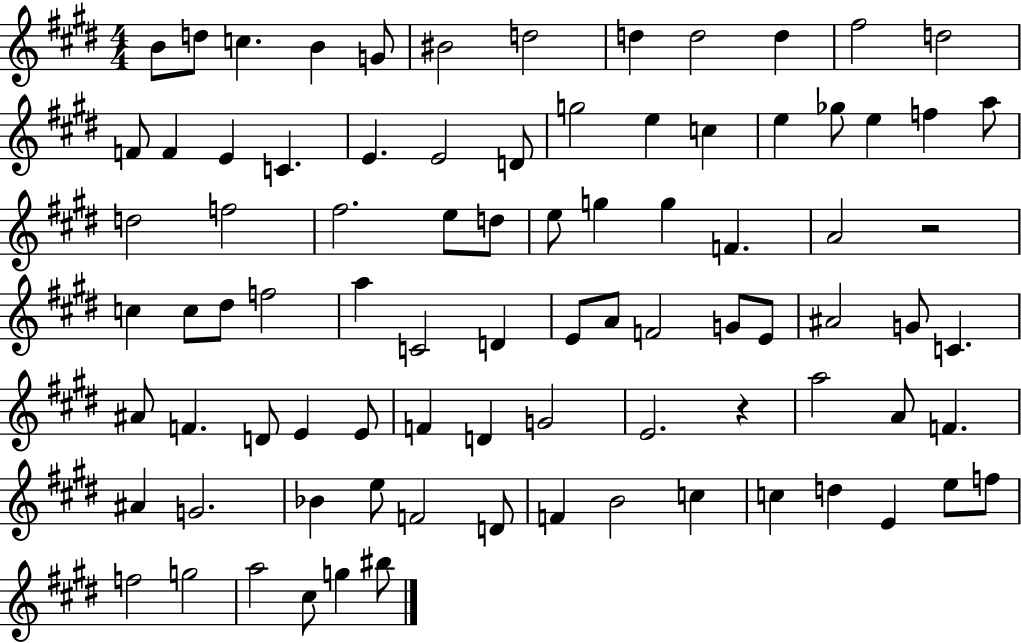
X:1
T:
M:4/4
L:1/8
K:E
B =d =c3 B2 =G | ^B4 =d4 | =d2 =d4 =d2 | f4 =d4 |
=F =F2 E2 =C3 | E3 E4 =D | =g4 e2 =c2 | e2 _g e2 =f2 a |
=d4 =f4 | f6 e =d | e =g2 =g2 =F3 | A4 z4 |
=c2 =c d =f4 | a2 =C4 =D2 | E A =F4 =G E | ^A4 =G =C3 |
^A =F3 =D E2 E | =F2 =D2 =G4 | E6 z2 | a4 A =F3 |
^A2 =G6 | _B2 e =F4 =D | =F2 B4 =c2 | =c2 =d2 E2 e =f |
=f4 =g4 | a4 c =g2 ^b |]